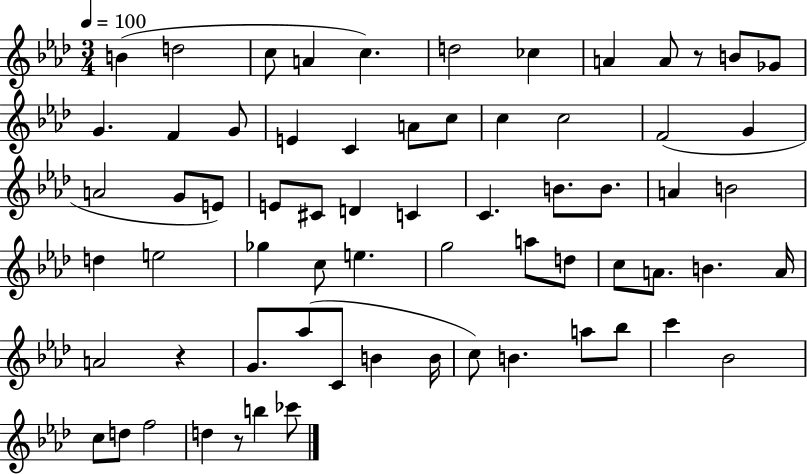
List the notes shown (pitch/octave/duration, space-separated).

B4/q D5/h C5/e A4/q C5/q. D5/h Cb5/q A4/q A4/e R/e B4/e Gb4/e G4/q. F4/q G4/e E4/q C4/q A4/e C5/e C5/q C5/h F4/h G4/q A4/h G4/e E4/e E4/e C#4/e D4/q C4/q C4/q. B4/e. B4/e. A4/q B4/h D5/q E5/h Gb5/q C5/e E5/q. G5/h A5/e D5/e C5/e A4/e. B4/q. A4/s A4/h R/q G4/e. Ab5/e C4/e B4/q B4/s C5/e B4/q. A5/e Bb5/e C6/q Bb4/h C5/e D5/e F5/h D5/q R/e B5/q Cb6/e